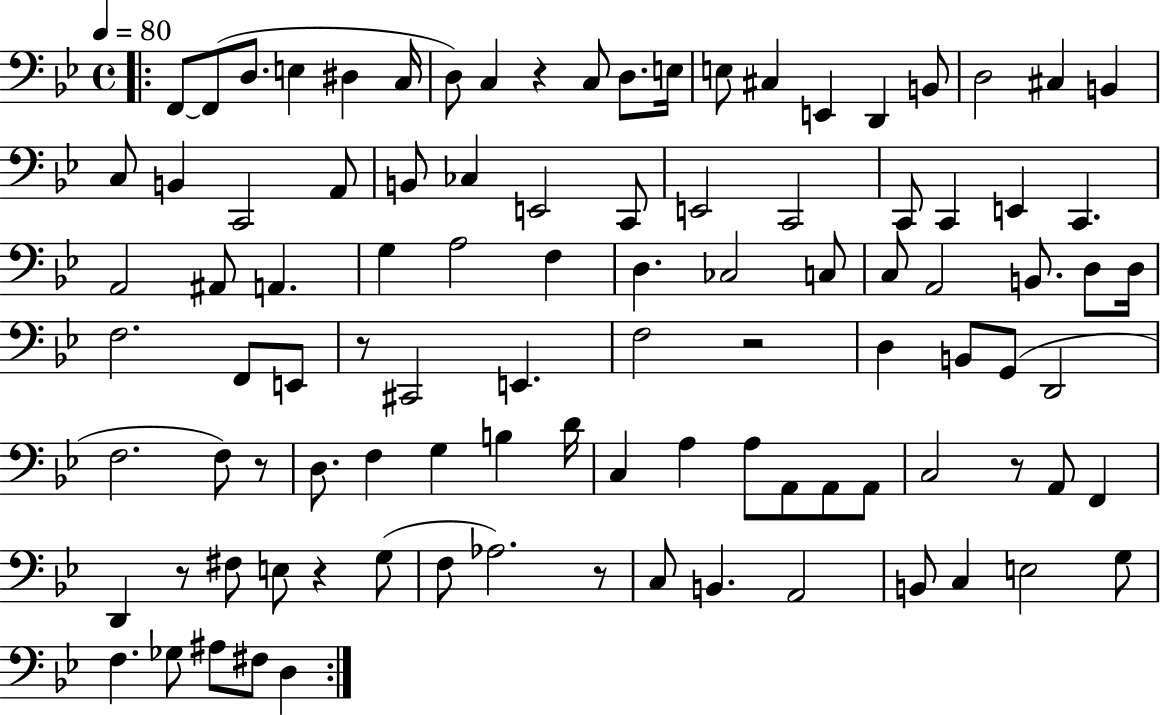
F2/e F2/e D3/e. E3/q D#3/q C3/s D3/e C3/q R/q C3/e D3/e. E3/s E3/e C#3/q E2/q D2/q B2/e D3/h C#3/q B2/q C3/e B2/q C2/h A2/e B2/e Cb3/q E2/h C2/e E2/h C2/h C2/e C2/q E2/q C2/q. A2/h A#2/e A2/q. G3/q A3/h F3/q D3/q. Cb3/h C3/e C3/e A2/h B2/e. D3/e D3/s F3/h. F2/e E2/e R/e C#2/h E2/q. F3/h R/h D3/q B2/e G2/e D2/h F3/h. F3/e R/e D3/e. F3/q G3/q B3/q D4/s C3/q A3/q A3/e A2/e A2/e A2/e C3/h R/e A2/e F2/q D2/q R/e F#3/e E3/e R/q G3/e F3/e Ab3/h. R/e C3/e B2/q. A2/h B2/e C3/q E3/h G3/e F3/q. Gb3/e A#3/e F#3/e D3/q